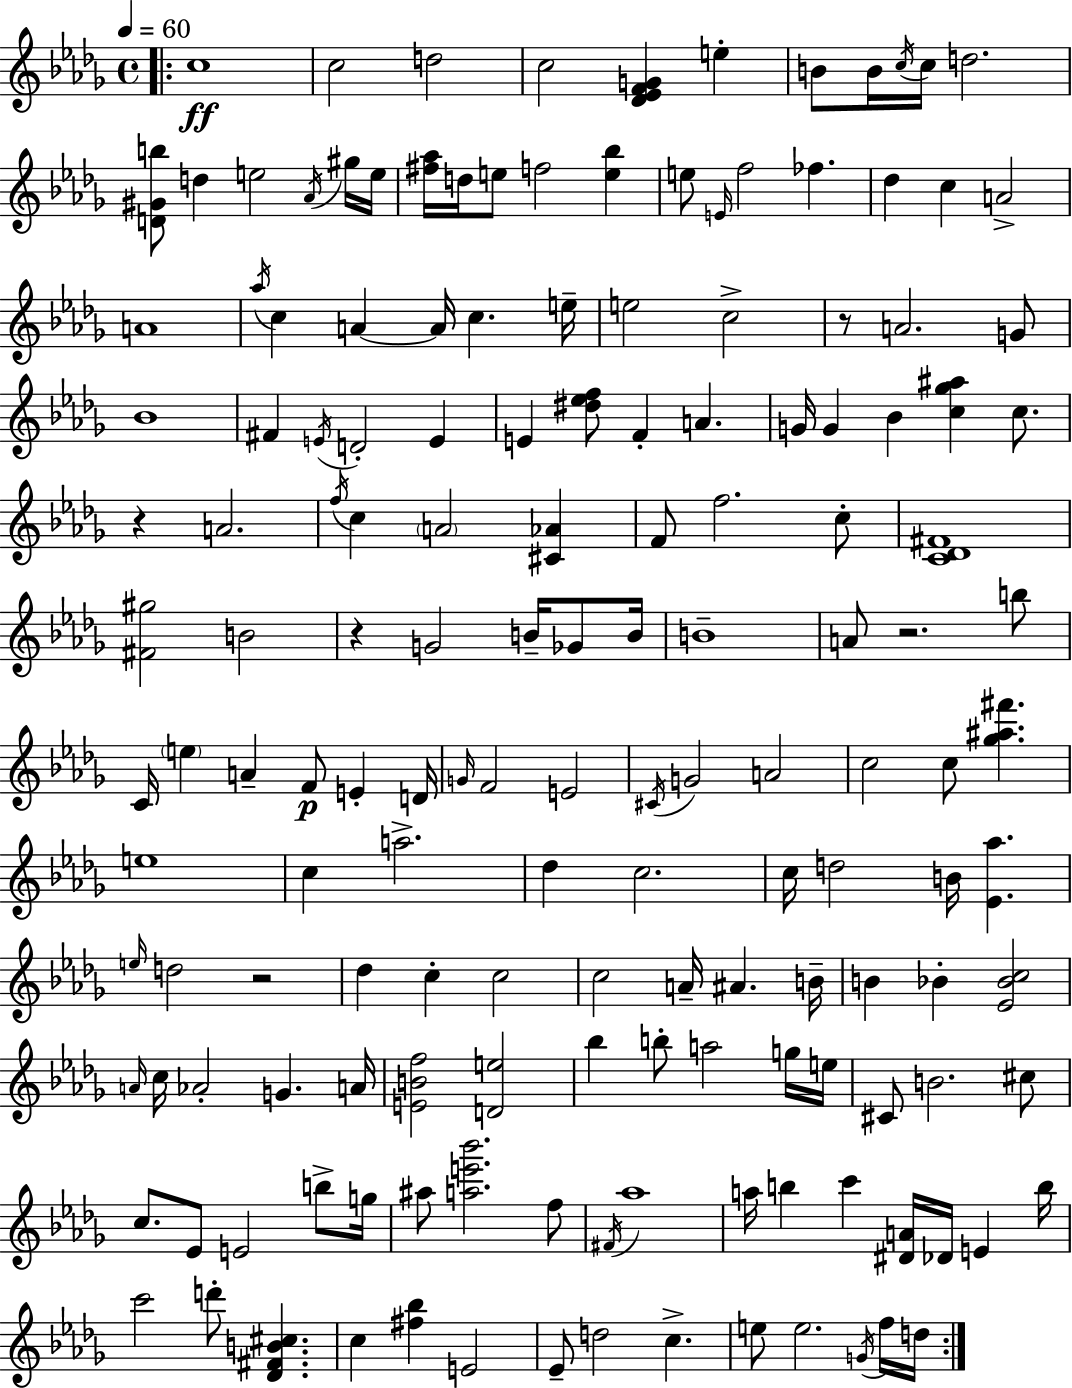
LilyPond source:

{
  \clef treble
  \time 4/4
  \defaultTimeSignature
  \key bes \minor
  \tempo 4 = 60
  \repeat volta 2 { \bar ".|:" c''1\ff | c''2 d''2 | c''2 <des' ees' f' g'>4 e''4-. | b'8 b'16 \acciaccatura { c''16 } c''16 d''2. | \break <d' gis' b''>8 d''4 e''2 \acciaccatura { aes'16 } gis''16 e''16 | <fis'' aes''>16 d''16 e''8 f''2 <e'' bes''>4 | e''8 \grace { e'16 } f''2 fes''4. | des''4 c''4 a'2-> | \break a'1 | \acciaccatura { aes''16 } c''4 a'4~ a'16 c''4. e''16-- | e''2 c''2-> | r8 a'2. g'8 | \break bes'1 | fis'4 \acciaccatura { e'16 } d'2-. e'4 | e'4 <dis'' ees'' f''>8 f'4-. a'4. | g'16 g'4 bes'4 <c'' ges'' ais''>4 c''8. | \break r4 a'2. | \acciaccatura { f''16 } c''4 \parenthesize a'2 <cis' aes'>4 | f'8 f''2. c''8-. | <c' des' fis'>1 | \break <fis' gis''>2 b'2 | r4 g'2 b'16-- ges'8 b'16 | b'1-- | a'8 r2. b''8 | \break c'16 \parenthesize e''4 a'4-- f'8\p e'4-. d'16 | \grace { g'16 } f'2 e'2 | \acciaccatura { cis'16 } g'2 a'2 | c''2 c''8 <ges'' ais'' fis'''>4. | \break e''1 | c''4 a''2.-> | des''4 c''2. | c''16 d''2 b'16 <ees' aes''>4. | \break \grace { e''16 } d''2 r2 | des''4 c''4-. c''2 | c''2 a'16-- ais'4. b'16-- | b'4 bes'4-. <ees' bes' c''>2 | \break \grace { a'16 } c''16 aes'2-. g'4. a'16 | <e' b' f''>2 <d' e''>2 | bes''4 b''8-. a''2 g''16 e''16 | cis'8 b'2. cis''8 | \break c''8. ees'8 e'2 b''8-> g''16 | ais''8 <a'' e''' bes'''>2. f''8 | \acciaccatura { fis'16 } aes''1 | a''16 b''4 c'''4 <dis' a'>16 des'16 e'4 b''16 | \break c'''2 d'''8-. <des' fis' b' cis''>4. | c''4 <fis'' bes''>4 e'2 | ees'8-- d''2 c''4.-> | e''8 e''2. \acciaccatura { g'16 } f''16 d''16 | \break }
}